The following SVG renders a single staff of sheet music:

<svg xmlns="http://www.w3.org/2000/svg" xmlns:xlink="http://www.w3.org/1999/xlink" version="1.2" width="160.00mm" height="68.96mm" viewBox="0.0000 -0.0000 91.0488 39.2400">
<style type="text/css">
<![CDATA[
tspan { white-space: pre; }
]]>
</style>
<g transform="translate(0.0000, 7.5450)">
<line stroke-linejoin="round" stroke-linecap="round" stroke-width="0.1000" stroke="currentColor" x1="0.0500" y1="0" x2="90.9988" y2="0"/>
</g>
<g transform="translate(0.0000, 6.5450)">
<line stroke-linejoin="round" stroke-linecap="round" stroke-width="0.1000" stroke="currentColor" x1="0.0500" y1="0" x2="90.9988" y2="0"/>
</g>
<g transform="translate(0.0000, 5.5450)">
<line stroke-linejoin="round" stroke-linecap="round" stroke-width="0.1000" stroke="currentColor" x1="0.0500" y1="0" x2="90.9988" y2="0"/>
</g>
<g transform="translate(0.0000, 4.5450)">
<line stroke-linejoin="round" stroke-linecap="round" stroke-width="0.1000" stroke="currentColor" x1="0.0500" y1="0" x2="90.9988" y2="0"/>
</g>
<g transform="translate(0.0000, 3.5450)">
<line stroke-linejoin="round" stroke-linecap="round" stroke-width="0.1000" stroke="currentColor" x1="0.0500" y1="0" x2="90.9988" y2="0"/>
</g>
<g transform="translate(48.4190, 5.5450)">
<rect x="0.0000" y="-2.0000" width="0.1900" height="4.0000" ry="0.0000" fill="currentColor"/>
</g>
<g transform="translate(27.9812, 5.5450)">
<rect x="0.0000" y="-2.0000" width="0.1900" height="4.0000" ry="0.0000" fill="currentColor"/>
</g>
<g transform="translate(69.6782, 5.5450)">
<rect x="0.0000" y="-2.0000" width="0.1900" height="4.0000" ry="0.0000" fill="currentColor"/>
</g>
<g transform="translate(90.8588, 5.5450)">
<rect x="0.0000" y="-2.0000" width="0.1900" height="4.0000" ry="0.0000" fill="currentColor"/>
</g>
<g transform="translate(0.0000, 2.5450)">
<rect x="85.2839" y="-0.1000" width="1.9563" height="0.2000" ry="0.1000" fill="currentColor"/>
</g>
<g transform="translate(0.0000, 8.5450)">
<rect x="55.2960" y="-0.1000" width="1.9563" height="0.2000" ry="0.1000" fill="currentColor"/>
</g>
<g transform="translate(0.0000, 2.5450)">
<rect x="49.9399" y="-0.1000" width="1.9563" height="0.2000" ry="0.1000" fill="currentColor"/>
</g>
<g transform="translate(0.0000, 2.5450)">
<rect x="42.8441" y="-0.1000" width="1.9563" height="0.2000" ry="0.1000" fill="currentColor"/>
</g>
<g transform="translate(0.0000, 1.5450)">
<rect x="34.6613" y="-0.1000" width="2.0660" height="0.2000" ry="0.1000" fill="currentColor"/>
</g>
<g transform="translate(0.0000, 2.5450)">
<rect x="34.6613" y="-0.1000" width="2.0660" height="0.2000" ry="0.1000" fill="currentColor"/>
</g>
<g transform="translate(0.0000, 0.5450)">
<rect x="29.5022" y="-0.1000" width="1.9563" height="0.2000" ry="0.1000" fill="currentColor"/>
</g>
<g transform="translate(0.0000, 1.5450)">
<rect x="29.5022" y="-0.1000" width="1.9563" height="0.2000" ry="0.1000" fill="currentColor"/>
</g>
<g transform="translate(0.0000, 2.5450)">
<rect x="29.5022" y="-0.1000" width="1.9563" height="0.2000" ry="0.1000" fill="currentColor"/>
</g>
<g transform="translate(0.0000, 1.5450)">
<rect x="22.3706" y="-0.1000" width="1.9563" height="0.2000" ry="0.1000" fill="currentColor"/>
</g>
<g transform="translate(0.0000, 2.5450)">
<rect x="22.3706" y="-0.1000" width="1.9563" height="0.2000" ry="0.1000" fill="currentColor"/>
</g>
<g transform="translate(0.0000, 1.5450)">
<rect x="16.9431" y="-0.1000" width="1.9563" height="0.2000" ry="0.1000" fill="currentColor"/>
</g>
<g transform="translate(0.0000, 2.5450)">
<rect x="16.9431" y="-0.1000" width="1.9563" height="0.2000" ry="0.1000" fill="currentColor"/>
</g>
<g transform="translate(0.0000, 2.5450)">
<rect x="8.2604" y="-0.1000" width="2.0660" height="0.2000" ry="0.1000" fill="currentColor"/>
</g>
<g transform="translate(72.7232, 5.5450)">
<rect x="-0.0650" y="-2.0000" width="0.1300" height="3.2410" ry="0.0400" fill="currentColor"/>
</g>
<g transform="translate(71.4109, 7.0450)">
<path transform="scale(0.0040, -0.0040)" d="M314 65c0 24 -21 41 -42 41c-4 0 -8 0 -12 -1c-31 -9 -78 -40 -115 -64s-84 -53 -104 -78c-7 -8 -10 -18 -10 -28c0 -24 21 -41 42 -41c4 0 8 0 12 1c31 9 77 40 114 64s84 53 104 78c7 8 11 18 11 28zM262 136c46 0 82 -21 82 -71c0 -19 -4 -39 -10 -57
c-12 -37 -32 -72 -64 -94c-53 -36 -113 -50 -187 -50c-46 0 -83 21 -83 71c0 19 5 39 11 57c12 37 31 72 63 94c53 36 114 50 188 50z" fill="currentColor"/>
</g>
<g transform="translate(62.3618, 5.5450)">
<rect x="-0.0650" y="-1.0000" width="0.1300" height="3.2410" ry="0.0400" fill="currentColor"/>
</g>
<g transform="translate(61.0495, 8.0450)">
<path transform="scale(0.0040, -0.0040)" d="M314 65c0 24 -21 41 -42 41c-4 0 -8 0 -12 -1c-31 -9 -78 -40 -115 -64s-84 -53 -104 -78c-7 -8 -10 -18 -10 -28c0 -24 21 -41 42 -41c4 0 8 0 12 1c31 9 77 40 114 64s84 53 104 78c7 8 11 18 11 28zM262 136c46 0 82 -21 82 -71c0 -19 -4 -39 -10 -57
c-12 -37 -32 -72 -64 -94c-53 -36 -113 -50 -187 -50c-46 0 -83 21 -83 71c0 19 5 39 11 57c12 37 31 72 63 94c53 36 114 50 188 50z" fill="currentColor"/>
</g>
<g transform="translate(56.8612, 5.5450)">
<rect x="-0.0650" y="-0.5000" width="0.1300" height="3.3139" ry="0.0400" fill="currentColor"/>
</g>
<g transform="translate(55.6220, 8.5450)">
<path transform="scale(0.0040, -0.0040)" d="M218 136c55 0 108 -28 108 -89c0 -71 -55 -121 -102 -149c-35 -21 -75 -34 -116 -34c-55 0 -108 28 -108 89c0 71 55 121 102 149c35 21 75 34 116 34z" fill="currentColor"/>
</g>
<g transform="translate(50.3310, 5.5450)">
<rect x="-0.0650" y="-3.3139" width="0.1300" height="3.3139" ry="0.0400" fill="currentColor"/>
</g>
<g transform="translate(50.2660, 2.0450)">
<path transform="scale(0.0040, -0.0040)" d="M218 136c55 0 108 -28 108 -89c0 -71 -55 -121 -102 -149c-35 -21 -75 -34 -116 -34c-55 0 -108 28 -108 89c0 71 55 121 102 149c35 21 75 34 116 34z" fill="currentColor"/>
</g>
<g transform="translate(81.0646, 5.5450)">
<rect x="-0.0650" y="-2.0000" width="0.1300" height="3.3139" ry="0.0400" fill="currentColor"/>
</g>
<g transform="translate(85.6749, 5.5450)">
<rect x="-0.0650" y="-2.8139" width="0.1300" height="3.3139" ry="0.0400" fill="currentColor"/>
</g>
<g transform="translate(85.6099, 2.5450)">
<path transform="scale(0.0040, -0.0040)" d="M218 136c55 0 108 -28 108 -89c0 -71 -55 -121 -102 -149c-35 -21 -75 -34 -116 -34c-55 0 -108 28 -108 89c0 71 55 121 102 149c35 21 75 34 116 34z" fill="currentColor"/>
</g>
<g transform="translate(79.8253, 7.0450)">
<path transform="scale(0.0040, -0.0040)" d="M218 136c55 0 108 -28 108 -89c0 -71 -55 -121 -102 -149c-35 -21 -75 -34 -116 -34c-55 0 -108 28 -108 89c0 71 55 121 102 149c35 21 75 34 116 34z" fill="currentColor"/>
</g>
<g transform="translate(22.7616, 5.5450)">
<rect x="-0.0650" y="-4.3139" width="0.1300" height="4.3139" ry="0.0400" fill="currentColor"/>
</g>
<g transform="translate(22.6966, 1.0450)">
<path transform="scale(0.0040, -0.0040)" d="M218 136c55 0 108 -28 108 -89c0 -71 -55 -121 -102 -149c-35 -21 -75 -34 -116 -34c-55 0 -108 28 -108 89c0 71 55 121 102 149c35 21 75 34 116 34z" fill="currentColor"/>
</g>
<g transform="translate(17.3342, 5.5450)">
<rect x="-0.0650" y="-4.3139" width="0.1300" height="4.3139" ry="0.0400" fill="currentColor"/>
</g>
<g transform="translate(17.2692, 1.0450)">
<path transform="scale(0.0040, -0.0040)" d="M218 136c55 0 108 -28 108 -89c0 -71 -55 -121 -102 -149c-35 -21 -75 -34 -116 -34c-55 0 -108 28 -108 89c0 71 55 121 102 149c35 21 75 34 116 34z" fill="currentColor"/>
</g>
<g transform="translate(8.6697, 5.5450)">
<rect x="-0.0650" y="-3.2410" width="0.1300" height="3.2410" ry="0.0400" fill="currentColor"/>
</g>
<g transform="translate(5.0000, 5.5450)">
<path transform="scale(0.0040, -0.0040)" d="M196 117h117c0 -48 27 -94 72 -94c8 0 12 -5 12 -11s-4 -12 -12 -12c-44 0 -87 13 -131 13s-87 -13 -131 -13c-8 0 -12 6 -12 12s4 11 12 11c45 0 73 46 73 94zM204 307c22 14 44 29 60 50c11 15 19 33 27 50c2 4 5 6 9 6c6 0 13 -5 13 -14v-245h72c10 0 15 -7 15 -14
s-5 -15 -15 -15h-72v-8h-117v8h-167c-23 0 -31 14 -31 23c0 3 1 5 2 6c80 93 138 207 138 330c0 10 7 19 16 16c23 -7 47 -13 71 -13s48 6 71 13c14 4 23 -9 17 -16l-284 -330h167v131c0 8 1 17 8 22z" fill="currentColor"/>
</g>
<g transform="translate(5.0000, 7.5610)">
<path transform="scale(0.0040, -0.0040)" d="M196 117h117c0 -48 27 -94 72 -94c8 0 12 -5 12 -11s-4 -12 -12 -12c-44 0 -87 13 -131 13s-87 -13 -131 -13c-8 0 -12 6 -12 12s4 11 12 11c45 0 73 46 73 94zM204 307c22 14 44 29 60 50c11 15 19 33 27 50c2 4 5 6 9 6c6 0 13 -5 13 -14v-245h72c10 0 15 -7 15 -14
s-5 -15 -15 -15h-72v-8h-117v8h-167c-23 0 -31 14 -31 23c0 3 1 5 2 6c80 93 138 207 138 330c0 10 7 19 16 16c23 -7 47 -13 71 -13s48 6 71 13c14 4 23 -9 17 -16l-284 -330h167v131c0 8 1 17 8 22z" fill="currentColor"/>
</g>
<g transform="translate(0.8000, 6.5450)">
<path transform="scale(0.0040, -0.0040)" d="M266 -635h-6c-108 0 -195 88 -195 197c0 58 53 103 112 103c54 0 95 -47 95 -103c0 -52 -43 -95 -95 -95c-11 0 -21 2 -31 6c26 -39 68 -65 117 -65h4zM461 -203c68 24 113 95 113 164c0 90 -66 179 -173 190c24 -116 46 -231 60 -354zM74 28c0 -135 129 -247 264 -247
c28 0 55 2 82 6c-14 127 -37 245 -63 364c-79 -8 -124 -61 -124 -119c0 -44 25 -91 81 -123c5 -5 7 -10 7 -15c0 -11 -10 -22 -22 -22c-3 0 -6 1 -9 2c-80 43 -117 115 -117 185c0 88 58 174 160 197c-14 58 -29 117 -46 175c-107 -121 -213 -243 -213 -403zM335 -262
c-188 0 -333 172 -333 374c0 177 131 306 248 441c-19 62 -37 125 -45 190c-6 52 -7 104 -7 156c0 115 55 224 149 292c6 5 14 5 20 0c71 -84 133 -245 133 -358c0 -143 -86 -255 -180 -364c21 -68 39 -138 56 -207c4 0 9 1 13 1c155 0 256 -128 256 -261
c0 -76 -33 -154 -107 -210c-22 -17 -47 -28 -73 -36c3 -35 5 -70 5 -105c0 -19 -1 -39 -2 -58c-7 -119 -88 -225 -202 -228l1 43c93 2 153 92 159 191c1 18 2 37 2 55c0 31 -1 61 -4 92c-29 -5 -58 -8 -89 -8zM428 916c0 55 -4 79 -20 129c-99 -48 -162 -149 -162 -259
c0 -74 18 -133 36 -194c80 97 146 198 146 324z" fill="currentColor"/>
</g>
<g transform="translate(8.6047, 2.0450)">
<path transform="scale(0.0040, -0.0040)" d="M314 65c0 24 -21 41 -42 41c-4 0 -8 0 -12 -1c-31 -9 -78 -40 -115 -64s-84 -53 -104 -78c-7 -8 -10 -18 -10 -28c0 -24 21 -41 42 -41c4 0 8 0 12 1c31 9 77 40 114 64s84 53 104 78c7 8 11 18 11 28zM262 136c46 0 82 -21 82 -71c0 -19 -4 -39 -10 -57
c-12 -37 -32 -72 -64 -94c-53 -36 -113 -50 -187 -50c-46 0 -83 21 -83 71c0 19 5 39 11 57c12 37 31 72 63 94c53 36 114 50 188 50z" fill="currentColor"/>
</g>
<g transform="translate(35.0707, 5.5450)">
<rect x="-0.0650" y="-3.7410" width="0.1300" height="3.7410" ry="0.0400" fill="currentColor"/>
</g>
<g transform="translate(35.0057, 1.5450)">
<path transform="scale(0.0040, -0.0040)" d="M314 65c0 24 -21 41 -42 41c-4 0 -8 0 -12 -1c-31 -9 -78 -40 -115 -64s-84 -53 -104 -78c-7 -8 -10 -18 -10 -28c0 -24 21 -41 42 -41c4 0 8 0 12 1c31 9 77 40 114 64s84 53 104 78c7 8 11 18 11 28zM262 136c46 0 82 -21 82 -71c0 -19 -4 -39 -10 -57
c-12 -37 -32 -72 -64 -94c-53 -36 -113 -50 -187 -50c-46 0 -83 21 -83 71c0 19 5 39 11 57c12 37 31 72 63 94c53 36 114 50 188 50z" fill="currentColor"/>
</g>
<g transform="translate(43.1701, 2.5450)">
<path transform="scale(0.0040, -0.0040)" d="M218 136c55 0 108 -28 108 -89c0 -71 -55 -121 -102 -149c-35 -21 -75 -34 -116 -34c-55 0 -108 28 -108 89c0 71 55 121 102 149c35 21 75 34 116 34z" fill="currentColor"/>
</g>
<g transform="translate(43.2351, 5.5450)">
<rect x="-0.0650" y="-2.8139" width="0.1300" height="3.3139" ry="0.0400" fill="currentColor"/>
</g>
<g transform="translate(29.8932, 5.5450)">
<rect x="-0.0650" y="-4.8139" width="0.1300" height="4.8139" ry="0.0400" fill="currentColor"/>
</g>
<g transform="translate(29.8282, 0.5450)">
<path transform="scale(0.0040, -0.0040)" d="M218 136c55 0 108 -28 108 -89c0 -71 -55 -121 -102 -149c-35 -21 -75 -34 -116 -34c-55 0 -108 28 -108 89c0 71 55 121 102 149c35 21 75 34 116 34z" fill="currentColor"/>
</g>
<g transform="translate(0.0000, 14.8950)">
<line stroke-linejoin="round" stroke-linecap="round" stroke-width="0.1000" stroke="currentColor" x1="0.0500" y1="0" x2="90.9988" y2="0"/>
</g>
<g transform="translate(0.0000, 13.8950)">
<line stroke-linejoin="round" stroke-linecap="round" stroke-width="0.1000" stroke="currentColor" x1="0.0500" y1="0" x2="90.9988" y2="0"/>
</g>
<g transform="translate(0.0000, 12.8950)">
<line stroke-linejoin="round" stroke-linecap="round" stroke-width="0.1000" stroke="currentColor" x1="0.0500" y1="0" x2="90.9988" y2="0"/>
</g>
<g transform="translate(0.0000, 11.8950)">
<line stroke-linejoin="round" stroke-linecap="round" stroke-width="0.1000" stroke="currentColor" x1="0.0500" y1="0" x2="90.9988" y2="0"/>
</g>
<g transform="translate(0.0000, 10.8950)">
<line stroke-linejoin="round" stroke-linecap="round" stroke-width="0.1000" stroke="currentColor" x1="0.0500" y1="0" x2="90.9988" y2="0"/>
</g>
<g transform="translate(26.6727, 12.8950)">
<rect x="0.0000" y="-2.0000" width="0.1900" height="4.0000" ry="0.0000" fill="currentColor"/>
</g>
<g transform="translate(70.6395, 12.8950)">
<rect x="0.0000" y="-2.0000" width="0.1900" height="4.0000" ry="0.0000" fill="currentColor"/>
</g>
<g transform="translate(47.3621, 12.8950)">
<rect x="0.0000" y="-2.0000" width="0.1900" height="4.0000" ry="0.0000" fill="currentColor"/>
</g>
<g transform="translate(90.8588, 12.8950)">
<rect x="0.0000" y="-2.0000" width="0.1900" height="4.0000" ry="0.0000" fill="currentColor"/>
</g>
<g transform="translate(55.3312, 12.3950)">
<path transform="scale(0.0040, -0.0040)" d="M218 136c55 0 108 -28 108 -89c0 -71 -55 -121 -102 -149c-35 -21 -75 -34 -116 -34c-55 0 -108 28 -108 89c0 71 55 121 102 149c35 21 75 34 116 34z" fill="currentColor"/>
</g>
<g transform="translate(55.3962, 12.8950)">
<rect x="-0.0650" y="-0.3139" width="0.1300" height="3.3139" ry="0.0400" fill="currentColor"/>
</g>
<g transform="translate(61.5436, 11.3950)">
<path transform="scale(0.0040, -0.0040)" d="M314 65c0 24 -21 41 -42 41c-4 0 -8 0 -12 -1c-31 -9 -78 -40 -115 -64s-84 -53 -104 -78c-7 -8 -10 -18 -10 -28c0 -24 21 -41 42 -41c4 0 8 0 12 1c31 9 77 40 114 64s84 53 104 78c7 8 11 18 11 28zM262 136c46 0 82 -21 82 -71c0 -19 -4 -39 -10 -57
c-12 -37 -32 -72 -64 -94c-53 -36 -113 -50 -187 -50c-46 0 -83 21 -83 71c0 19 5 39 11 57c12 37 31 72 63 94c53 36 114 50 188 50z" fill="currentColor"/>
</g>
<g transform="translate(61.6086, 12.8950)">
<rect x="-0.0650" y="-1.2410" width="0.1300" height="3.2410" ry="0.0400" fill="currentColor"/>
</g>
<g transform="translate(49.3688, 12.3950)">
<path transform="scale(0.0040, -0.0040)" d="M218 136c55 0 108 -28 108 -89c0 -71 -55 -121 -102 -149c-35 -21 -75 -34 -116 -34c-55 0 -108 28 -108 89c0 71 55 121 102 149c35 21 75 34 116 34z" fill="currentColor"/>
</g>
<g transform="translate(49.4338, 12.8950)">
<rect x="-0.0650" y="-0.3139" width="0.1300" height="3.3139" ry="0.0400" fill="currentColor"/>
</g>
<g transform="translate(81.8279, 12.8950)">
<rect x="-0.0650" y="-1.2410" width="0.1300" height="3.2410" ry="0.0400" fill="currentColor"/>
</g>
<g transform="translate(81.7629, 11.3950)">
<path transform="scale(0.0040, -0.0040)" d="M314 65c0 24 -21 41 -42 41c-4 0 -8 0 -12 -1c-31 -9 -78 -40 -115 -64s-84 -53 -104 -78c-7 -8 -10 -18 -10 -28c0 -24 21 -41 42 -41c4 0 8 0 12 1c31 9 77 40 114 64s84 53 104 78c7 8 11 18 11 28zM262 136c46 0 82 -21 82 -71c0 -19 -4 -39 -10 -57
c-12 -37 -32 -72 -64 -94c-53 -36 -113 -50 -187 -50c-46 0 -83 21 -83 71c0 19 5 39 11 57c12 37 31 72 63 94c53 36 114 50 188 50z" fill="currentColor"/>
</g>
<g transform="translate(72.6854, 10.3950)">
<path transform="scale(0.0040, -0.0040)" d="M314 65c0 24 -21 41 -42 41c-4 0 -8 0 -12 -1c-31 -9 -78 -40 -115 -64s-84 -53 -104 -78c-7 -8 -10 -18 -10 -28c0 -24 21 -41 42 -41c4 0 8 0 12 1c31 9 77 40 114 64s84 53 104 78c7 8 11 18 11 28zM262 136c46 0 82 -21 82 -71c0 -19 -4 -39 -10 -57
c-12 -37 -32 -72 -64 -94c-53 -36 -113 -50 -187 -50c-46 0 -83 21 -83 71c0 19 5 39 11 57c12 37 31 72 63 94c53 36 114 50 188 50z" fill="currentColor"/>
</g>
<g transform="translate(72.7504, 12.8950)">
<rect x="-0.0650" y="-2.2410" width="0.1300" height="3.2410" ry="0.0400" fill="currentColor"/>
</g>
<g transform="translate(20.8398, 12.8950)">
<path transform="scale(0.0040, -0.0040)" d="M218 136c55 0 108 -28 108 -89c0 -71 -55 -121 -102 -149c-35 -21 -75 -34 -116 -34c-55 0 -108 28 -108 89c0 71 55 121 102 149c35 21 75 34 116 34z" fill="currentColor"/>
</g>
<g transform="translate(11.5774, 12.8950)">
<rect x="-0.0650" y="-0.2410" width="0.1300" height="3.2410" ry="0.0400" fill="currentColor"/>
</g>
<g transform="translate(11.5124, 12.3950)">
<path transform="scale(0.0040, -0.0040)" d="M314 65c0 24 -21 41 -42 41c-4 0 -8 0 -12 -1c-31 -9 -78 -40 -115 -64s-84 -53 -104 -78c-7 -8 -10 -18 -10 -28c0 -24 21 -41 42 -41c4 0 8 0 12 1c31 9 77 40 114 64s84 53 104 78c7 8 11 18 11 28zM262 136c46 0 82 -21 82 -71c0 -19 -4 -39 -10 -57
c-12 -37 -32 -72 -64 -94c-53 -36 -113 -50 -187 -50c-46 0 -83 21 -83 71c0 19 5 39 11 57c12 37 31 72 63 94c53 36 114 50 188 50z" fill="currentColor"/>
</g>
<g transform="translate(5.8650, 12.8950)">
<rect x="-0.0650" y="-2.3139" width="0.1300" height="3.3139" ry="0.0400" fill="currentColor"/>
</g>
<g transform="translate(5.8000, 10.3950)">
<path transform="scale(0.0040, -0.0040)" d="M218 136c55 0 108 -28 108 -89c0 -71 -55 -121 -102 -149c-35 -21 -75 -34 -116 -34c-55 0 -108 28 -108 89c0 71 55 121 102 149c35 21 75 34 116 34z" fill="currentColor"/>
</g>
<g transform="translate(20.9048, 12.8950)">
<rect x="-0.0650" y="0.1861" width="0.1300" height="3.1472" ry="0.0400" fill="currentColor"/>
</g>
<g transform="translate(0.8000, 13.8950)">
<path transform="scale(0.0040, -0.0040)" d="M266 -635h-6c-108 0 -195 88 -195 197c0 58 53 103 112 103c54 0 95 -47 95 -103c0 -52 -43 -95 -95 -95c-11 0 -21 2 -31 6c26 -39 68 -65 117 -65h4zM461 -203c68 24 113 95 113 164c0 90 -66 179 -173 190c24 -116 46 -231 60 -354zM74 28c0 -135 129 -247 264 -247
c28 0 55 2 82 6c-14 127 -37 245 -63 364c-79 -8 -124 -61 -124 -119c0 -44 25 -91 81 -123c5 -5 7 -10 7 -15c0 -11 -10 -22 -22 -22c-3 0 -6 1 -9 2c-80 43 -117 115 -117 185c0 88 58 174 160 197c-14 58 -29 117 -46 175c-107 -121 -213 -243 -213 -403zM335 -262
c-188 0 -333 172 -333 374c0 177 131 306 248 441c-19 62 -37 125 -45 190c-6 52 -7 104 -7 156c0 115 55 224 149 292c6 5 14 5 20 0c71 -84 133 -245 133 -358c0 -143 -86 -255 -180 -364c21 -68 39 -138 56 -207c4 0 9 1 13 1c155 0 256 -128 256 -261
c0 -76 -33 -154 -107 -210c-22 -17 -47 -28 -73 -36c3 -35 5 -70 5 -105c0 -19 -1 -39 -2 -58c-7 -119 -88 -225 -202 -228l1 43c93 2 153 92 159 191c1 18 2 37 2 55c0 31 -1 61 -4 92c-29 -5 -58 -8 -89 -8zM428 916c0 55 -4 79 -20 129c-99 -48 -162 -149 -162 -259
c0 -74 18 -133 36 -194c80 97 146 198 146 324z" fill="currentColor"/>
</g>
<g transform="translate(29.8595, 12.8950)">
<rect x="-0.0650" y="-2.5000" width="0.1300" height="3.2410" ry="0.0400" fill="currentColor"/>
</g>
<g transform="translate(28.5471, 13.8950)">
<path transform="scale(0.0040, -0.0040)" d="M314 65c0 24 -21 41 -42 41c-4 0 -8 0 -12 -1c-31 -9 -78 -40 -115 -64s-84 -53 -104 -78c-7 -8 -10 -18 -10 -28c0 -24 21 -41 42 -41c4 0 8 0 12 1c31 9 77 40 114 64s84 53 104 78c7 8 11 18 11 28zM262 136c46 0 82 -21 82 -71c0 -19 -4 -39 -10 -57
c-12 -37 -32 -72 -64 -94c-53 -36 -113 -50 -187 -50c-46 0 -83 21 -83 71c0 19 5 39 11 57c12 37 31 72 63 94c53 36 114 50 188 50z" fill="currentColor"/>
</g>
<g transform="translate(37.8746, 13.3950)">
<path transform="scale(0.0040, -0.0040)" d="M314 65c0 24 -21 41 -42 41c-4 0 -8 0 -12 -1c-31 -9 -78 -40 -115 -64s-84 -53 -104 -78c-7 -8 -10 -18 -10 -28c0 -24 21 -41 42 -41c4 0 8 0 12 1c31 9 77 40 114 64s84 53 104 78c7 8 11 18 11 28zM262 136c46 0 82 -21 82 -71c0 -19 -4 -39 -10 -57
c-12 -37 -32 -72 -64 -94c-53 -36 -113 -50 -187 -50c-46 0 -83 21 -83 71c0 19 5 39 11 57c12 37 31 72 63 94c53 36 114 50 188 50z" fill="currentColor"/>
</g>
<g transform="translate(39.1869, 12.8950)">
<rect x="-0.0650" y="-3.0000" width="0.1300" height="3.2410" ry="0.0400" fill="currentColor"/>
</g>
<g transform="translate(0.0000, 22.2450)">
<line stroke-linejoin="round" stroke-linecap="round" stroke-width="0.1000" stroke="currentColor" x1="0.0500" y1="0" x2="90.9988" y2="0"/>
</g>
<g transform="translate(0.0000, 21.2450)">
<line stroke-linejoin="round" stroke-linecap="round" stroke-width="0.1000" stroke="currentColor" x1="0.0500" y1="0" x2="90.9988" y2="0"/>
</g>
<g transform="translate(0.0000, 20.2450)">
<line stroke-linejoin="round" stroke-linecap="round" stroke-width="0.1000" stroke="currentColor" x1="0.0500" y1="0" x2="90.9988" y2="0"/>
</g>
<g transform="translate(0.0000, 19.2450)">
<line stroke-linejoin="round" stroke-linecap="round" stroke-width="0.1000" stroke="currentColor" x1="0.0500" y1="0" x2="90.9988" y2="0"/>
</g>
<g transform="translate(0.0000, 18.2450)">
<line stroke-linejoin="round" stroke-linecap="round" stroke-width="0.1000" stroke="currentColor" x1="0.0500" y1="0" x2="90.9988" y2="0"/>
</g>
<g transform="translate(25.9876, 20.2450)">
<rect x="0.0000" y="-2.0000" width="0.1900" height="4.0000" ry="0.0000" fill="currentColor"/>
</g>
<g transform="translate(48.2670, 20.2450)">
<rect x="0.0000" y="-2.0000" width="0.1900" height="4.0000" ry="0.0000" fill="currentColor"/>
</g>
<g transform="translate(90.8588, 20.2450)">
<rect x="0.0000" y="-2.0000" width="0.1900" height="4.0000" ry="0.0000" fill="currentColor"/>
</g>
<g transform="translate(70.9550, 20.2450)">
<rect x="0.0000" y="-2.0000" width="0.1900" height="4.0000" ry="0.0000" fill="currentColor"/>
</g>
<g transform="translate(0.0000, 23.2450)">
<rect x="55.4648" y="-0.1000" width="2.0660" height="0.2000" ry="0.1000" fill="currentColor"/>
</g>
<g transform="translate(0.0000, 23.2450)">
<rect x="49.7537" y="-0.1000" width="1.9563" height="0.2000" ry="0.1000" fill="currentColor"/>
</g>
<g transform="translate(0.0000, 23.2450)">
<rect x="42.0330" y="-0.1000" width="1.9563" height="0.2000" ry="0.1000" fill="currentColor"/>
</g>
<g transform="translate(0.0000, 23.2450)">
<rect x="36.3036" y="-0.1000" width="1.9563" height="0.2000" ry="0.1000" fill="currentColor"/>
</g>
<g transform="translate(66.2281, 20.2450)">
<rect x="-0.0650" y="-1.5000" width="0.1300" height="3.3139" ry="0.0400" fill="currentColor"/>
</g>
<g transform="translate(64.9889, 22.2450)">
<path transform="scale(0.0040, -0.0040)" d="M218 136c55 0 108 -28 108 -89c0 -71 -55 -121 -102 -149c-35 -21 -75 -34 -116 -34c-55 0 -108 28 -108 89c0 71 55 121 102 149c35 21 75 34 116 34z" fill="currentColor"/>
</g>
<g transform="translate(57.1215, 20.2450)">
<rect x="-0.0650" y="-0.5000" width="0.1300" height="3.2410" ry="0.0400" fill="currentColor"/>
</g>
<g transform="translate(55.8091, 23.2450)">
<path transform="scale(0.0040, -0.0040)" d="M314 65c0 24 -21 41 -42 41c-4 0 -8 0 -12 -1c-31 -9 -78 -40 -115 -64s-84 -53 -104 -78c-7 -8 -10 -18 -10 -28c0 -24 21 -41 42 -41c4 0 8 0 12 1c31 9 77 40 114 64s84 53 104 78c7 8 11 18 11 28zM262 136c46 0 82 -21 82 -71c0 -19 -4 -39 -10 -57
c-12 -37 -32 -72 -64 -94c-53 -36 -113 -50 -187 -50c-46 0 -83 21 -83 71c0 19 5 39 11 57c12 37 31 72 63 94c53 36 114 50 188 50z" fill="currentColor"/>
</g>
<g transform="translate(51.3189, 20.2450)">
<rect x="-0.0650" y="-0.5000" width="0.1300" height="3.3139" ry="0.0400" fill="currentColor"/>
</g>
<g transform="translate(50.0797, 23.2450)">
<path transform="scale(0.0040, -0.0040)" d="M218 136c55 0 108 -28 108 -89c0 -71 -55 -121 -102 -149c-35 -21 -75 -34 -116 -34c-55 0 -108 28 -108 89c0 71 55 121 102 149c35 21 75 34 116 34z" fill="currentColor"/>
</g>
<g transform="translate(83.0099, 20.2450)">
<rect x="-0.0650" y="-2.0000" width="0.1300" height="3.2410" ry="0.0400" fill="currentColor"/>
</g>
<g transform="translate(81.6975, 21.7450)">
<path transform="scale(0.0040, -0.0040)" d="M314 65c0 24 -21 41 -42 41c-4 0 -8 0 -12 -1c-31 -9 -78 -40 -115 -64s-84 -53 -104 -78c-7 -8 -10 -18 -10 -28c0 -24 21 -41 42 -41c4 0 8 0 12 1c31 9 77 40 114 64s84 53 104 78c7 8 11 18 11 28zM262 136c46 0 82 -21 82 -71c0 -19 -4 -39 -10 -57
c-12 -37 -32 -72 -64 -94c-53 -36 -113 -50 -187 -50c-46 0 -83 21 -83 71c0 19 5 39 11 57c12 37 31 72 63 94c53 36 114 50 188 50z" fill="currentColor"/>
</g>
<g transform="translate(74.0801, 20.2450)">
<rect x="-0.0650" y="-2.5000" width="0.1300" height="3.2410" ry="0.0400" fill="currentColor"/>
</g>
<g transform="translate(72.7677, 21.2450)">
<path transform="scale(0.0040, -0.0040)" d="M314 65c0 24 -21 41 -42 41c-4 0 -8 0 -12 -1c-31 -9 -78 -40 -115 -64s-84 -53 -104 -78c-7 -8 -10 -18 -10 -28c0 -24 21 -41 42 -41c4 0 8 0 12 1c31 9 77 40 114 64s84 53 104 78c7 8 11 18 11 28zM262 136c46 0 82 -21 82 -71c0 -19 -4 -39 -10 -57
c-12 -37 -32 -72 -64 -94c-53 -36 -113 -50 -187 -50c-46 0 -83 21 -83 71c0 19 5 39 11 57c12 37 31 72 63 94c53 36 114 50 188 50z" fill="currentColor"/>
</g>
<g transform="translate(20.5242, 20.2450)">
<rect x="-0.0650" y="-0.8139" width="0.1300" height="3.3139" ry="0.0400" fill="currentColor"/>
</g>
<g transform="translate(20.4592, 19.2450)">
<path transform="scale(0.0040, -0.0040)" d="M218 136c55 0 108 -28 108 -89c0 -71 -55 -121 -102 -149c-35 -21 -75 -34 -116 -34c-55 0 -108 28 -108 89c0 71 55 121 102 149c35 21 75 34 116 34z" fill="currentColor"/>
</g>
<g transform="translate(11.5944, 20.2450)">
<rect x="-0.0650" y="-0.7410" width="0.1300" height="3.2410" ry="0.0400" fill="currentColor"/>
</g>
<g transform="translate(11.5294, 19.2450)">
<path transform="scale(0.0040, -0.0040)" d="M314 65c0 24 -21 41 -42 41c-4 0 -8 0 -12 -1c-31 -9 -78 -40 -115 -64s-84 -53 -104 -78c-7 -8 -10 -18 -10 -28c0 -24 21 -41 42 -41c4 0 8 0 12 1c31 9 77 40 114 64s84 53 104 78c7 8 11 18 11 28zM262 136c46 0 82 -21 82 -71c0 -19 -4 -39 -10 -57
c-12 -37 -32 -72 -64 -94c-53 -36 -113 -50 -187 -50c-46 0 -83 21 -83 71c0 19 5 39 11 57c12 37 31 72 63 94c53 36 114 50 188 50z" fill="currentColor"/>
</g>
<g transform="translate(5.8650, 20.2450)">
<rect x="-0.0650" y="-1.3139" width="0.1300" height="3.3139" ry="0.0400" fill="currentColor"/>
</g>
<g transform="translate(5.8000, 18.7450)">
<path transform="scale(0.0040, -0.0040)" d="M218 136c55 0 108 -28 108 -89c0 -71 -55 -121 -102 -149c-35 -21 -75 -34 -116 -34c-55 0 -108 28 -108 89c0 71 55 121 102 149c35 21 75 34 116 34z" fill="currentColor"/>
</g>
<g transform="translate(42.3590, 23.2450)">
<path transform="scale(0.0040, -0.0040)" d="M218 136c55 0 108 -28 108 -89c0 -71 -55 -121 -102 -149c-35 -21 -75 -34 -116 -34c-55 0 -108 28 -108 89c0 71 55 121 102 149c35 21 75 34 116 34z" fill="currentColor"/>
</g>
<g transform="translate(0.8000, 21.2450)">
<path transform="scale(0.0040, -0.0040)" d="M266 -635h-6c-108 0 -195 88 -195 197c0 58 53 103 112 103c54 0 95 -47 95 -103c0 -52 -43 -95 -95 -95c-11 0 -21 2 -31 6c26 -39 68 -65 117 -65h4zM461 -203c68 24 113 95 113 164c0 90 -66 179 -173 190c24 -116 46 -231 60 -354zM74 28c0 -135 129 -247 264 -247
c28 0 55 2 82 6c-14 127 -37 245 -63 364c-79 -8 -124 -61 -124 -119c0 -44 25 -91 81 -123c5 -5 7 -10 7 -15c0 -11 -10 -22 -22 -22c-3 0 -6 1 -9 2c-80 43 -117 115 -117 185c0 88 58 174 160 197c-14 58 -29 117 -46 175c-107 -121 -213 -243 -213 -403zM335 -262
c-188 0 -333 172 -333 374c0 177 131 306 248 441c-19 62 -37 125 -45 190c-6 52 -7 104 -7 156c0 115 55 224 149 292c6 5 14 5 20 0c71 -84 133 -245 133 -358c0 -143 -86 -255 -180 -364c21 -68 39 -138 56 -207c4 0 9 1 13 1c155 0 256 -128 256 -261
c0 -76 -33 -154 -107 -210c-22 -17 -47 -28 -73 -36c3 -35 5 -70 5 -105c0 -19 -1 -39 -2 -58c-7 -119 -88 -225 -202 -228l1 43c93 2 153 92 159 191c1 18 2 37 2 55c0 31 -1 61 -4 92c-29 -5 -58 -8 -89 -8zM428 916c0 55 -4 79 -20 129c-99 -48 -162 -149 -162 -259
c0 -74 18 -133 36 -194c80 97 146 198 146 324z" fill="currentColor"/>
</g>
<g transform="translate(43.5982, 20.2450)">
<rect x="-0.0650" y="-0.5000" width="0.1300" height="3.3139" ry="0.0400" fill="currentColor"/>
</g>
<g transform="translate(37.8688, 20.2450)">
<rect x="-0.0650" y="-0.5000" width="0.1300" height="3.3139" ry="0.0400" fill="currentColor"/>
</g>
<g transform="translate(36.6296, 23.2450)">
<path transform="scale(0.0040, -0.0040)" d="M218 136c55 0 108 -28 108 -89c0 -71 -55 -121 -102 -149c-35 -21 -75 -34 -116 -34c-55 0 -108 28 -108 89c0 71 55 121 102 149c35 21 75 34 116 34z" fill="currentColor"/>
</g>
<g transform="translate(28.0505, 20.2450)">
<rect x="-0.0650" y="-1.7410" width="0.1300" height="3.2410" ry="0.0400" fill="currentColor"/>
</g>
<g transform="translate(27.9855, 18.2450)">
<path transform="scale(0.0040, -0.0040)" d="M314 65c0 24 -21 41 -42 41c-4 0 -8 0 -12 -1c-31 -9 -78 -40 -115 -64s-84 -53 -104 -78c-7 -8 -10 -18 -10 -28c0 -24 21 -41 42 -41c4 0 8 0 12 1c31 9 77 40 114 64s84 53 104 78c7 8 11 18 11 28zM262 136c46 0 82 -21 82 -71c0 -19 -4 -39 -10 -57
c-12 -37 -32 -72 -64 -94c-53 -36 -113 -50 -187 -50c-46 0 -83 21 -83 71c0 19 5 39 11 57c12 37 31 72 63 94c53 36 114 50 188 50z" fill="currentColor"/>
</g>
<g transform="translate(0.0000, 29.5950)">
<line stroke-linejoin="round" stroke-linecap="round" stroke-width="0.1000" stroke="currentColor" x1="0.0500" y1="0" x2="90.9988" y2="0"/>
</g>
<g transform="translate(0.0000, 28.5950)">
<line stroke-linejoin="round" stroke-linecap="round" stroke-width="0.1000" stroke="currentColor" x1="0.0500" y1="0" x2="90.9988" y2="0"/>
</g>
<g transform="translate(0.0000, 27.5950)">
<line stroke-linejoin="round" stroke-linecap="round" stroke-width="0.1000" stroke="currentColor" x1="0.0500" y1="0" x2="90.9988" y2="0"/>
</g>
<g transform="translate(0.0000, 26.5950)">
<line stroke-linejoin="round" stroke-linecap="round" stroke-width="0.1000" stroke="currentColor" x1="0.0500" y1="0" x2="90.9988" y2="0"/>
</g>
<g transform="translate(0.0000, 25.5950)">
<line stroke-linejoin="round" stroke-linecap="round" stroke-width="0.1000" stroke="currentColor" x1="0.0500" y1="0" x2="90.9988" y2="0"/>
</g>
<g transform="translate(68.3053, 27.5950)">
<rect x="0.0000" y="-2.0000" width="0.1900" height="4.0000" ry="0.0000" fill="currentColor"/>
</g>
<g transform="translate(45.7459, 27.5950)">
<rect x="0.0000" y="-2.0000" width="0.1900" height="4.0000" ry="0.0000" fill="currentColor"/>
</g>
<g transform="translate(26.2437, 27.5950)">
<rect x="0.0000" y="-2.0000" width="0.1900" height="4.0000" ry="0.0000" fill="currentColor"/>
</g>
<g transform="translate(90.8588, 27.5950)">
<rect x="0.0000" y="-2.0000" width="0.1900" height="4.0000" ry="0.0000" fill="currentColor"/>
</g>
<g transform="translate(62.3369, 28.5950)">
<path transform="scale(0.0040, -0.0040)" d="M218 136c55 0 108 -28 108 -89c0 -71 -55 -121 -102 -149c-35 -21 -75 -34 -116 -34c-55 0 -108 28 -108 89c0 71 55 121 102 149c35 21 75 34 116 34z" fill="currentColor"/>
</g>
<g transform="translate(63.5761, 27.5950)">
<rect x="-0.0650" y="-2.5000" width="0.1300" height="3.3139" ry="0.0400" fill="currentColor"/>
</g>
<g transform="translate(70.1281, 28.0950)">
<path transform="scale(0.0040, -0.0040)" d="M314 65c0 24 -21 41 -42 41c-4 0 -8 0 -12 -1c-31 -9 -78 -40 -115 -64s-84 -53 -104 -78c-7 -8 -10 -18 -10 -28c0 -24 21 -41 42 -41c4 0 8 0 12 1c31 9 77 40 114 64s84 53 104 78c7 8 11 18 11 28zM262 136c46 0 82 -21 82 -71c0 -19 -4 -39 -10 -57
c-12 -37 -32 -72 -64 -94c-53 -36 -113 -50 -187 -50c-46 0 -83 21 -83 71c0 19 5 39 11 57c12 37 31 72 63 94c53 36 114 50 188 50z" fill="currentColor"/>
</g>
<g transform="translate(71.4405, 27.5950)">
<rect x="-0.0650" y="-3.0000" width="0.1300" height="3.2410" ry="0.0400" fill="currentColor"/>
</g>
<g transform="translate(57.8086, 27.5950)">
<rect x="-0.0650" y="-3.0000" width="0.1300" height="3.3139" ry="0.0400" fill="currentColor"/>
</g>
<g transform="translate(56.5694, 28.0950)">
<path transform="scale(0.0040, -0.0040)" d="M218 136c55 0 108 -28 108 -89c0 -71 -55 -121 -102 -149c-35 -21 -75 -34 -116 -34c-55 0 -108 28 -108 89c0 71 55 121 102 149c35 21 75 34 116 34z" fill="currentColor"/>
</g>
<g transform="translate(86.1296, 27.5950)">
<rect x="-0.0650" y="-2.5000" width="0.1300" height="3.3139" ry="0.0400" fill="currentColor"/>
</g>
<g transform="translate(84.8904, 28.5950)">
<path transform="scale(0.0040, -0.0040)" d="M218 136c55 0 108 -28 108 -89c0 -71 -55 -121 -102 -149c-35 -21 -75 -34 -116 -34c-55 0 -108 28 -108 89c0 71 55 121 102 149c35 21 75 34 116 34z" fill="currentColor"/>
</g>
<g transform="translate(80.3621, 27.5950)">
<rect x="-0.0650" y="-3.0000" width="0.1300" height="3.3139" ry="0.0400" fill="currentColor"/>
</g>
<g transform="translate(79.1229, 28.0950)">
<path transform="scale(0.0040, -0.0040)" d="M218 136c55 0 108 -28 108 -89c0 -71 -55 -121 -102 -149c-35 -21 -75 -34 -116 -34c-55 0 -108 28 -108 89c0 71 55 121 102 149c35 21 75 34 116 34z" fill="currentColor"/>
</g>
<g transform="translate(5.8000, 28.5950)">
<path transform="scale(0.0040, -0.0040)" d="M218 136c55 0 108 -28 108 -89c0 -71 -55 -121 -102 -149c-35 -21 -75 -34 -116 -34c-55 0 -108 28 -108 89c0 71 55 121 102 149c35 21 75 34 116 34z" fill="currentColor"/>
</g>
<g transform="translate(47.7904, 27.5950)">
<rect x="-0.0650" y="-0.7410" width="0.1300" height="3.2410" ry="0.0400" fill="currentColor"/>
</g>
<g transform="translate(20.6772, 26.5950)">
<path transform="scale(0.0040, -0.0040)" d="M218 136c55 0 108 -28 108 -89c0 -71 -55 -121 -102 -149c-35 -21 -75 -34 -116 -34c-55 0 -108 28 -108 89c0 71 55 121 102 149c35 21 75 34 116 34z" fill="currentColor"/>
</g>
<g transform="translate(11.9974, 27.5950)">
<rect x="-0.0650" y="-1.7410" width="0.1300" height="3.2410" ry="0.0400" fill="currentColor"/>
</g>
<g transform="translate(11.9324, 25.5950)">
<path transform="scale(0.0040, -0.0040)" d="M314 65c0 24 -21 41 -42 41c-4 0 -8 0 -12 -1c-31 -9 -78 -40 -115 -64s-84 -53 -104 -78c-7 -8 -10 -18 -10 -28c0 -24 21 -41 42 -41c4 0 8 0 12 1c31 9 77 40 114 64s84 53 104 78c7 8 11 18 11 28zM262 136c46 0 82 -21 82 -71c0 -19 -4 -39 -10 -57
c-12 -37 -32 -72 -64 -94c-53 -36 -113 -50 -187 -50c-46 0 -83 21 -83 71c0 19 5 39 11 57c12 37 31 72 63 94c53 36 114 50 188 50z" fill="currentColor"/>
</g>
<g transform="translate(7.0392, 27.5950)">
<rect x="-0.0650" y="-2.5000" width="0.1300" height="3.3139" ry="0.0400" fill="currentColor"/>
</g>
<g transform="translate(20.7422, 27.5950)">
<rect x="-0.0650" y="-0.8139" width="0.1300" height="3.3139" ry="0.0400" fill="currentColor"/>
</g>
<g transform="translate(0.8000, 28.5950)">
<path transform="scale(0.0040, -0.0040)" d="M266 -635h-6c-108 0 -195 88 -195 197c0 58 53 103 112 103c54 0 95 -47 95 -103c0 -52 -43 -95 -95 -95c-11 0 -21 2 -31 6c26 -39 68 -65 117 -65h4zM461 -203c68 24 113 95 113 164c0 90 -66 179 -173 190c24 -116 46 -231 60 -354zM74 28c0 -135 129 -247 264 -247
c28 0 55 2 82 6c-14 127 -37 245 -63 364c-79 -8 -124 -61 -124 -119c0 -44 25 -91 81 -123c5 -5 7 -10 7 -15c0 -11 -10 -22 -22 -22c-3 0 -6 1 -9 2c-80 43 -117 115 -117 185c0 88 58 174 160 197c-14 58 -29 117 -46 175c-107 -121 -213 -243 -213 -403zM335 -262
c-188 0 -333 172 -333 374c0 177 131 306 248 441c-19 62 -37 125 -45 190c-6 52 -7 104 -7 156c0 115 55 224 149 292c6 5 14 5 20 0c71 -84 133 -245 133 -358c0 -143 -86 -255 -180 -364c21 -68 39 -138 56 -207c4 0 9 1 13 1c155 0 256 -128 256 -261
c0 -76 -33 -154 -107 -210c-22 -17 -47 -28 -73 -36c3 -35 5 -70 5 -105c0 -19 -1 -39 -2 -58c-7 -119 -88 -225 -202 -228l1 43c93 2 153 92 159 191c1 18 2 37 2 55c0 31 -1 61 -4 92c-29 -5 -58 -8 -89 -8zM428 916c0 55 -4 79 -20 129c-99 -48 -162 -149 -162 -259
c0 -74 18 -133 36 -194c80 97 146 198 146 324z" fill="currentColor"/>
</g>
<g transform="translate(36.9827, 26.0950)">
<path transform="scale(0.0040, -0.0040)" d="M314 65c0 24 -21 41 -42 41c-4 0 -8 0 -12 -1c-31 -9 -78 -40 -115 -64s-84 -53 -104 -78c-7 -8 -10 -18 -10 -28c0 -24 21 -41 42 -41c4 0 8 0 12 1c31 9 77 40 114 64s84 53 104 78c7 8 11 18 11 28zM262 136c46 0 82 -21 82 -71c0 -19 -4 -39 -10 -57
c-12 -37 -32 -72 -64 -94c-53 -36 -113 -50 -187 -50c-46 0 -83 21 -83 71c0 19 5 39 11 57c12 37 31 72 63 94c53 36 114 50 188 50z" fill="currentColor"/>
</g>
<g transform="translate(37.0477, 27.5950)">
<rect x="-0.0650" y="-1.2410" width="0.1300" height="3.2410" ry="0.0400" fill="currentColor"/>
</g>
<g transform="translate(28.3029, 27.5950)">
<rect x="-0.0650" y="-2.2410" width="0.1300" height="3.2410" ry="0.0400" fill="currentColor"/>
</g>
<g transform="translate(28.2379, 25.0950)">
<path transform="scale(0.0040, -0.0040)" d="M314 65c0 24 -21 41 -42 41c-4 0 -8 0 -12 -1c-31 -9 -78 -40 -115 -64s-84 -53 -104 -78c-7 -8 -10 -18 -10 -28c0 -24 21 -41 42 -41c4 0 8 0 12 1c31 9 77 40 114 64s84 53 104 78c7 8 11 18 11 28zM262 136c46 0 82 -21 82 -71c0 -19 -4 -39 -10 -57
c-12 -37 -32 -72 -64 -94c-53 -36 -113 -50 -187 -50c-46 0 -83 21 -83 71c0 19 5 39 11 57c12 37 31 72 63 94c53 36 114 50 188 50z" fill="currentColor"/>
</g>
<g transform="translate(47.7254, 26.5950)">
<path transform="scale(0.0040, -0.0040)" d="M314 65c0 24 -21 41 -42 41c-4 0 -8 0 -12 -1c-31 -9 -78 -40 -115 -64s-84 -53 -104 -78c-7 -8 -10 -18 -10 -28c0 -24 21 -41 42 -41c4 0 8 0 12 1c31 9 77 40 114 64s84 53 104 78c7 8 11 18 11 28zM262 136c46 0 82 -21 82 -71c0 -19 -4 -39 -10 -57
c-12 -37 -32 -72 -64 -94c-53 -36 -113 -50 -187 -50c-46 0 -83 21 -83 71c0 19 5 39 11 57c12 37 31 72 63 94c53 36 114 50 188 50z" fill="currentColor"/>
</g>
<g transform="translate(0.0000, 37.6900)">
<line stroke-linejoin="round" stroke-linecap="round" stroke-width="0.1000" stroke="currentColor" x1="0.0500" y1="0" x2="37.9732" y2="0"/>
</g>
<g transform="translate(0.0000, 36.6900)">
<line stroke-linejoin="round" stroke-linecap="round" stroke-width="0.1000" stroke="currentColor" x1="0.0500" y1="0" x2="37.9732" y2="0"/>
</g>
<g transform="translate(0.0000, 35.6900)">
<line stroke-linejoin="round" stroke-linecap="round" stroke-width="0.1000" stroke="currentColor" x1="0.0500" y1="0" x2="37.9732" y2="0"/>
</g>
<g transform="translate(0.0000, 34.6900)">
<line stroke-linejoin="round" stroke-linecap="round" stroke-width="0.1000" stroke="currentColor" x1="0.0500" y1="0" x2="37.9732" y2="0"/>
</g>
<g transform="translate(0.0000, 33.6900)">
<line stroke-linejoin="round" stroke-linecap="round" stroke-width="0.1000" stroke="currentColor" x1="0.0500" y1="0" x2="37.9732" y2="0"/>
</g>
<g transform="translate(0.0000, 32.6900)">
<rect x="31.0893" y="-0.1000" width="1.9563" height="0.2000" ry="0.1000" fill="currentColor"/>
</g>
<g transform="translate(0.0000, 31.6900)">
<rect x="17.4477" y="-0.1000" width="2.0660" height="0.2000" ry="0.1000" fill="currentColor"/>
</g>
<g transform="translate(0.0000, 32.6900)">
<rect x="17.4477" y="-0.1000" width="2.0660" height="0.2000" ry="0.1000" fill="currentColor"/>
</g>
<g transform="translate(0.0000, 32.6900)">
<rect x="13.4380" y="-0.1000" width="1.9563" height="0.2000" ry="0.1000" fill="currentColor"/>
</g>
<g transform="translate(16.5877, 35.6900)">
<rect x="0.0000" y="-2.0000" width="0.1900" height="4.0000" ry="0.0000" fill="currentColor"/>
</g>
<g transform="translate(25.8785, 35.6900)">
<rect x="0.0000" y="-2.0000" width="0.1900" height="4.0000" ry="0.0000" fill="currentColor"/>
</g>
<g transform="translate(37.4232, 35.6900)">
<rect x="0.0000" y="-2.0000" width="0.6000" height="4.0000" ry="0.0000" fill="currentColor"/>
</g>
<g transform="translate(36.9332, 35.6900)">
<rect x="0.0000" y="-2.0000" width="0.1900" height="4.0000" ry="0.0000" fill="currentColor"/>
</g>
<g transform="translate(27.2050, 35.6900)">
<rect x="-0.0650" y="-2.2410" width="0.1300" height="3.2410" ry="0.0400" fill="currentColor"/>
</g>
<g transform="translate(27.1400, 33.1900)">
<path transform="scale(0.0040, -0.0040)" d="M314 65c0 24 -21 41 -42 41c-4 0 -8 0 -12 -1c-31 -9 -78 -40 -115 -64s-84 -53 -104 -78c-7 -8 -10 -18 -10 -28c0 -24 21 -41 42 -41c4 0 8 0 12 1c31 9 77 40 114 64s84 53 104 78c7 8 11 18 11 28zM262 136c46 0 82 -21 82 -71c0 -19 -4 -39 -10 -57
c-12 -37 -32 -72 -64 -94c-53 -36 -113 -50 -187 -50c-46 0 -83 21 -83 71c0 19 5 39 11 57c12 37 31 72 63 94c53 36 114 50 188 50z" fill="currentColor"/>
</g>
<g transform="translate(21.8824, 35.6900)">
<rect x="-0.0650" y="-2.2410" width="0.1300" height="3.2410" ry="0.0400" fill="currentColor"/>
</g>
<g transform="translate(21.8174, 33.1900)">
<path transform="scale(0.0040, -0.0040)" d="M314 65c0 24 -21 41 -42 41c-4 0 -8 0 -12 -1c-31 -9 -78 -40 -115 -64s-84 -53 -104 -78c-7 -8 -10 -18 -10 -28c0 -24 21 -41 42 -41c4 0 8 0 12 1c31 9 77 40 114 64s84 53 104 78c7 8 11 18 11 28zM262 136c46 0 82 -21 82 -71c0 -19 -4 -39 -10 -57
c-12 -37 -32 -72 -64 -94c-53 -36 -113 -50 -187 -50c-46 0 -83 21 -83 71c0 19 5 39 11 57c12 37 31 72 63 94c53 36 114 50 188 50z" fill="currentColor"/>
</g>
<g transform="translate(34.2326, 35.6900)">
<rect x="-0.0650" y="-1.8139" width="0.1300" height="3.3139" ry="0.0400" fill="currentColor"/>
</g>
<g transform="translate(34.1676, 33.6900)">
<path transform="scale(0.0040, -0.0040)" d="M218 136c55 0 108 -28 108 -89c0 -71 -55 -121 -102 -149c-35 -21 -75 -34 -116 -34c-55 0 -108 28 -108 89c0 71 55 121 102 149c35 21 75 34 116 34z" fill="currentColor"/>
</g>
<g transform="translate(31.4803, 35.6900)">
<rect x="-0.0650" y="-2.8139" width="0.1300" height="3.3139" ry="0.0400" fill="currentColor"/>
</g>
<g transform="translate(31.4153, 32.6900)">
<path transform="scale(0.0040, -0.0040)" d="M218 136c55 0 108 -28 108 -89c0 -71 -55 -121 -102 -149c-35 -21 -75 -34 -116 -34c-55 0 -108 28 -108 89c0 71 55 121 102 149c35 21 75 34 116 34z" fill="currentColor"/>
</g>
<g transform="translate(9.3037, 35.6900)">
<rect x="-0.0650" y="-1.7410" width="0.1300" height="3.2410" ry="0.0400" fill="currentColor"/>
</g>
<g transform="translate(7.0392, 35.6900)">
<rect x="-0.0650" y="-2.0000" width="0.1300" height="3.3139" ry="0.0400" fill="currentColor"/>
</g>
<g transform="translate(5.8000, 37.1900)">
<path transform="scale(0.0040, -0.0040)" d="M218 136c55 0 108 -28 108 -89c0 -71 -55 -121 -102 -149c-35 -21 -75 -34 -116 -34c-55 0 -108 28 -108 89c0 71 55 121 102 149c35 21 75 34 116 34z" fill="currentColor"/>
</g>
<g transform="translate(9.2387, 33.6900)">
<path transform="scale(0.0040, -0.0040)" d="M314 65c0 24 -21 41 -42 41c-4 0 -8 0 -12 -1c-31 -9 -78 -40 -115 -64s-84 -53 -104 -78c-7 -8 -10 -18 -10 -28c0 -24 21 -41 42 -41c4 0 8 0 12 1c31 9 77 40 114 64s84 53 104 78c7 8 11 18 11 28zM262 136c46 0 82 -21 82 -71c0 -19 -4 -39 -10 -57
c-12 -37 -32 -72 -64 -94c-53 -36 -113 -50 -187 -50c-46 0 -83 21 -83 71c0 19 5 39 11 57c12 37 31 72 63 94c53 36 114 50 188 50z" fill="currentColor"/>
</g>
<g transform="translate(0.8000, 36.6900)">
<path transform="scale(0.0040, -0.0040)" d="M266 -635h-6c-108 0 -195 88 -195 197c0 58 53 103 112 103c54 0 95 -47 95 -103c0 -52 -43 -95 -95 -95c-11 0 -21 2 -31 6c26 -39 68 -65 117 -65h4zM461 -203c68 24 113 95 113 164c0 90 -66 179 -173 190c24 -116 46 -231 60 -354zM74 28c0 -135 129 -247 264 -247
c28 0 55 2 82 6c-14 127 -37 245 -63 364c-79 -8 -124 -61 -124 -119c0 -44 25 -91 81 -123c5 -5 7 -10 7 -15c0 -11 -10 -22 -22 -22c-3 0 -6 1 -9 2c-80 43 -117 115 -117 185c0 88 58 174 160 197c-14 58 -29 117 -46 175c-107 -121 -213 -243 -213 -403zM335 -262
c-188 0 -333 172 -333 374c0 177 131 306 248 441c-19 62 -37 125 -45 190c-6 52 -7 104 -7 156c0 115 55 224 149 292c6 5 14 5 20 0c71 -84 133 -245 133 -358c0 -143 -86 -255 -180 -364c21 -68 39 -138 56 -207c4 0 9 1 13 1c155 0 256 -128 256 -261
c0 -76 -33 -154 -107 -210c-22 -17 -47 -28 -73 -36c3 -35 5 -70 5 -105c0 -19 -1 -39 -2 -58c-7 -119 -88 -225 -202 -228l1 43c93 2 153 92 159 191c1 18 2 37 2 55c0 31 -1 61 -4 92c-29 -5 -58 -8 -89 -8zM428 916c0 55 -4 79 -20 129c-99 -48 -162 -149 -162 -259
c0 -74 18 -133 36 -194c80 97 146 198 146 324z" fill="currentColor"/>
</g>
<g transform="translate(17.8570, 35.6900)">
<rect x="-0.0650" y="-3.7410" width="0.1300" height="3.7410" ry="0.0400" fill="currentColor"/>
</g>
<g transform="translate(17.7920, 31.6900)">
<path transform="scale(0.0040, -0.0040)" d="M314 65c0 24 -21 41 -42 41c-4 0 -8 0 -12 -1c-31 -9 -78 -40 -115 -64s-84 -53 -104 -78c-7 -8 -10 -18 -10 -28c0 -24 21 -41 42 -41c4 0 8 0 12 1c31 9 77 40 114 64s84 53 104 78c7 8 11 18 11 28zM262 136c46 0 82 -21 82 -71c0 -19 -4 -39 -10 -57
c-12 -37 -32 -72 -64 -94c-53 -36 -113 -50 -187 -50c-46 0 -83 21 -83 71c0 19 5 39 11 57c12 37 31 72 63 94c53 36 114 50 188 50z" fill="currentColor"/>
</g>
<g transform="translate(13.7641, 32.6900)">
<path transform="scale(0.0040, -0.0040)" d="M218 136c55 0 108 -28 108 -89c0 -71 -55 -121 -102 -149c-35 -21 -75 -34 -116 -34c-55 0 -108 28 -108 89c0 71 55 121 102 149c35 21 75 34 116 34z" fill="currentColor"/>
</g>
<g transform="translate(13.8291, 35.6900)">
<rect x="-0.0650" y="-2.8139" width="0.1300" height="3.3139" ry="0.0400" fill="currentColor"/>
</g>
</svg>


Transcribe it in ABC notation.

X:1
T:
M:4/4
L:1/8
K:C
b4 d'2 d'2 | e'2 c'4 a2 | b2 C2 D4 | F4 F2 a2 |
g2 c4 B2 | G4 A4 | c2 c2 e4 | g4 e4 |
e2 d4 d2 | f4 C2 C2 | C2 C4 E2 | G4 F4 |
G2 f4 d2 | g4 e4 | d4 A2 G2 | A4 A2 G2 |
F2 f4 a2 | c'4 g4 | g4 a2 f2 |]